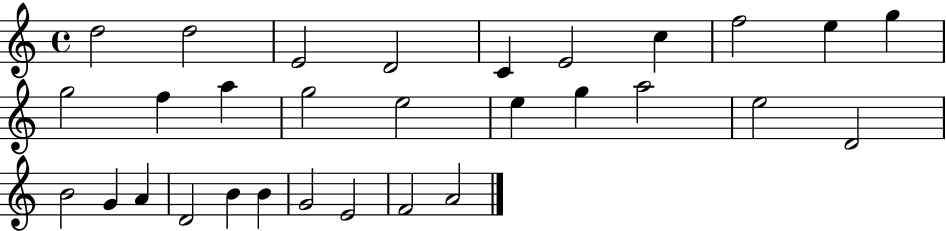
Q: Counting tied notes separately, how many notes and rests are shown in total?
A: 30